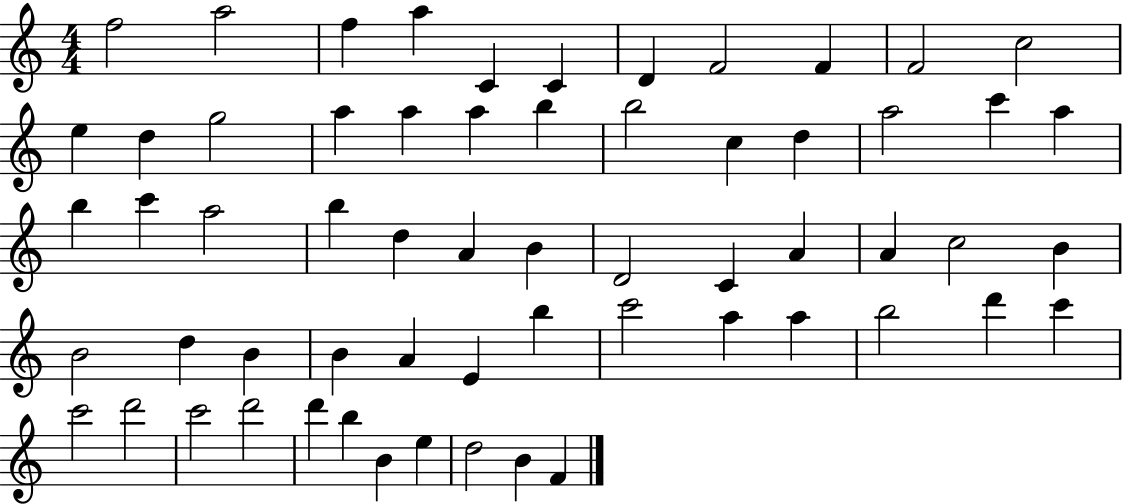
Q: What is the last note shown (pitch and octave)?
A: F4